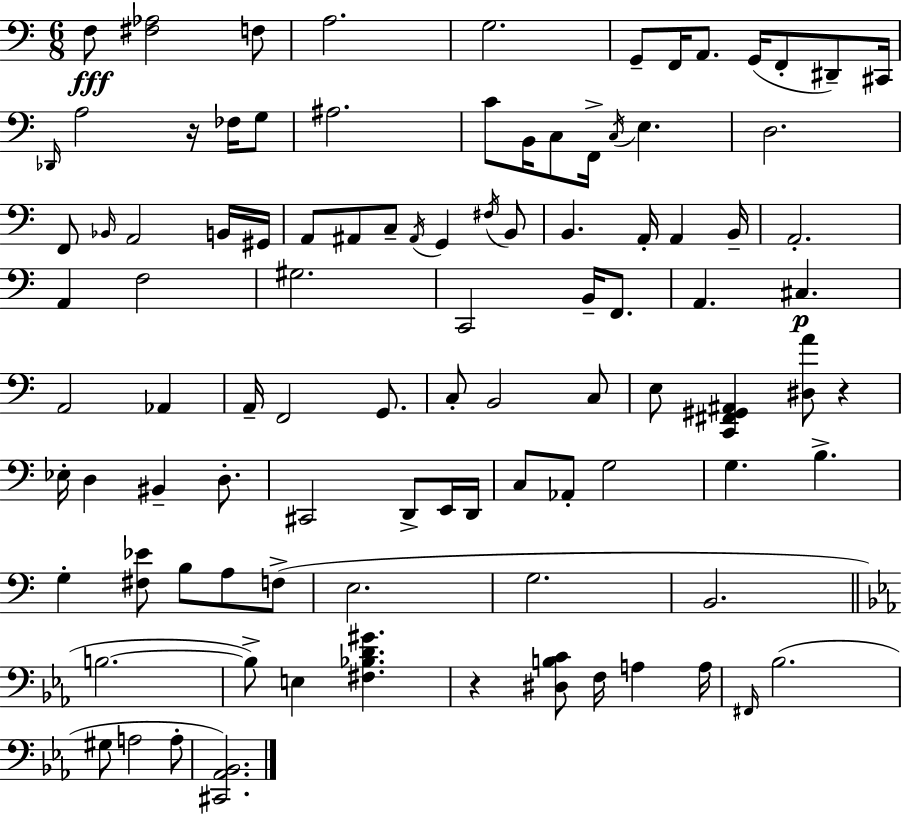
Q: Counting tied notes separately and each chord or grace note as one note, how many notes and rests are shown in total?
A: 98